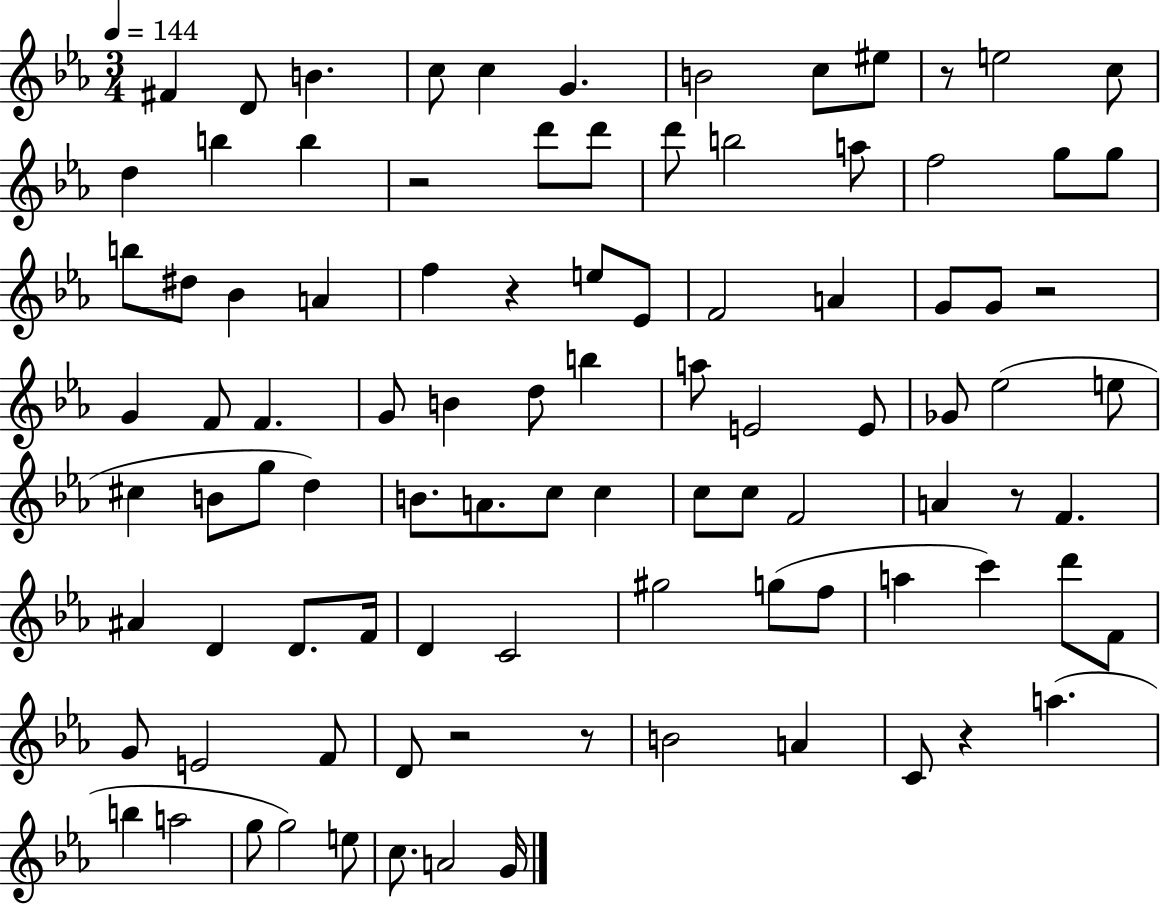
F#4/q D4/e B4/q. C5/e C5/q G4/q. B4/h C5/e E#5/e R/e E5/h C5/e D5/q B5/q B5/q R/h D6/e D6/e D6/e B5/h A5/e F5/h G5/e G5/e B5/e D#5/e Bb4/q A4/q F5/q R/q E5/e Eb4/e F4/h A4/q G4/e G4/e R/h G4/q F4/e F4/q. G4/e B4/q D5/e B5/q A5/e E4/h E4/e Gb4/e Eb5/h E5/e C#5/q B4/e G5/e D5/q B4/e. A4/e. C5/e C5/q C5/e C5/e F4/h A4/q R/e F4/q. A#4/q D4/q D4/e. F4/s D4/q C4/h G#5/h G5/e F5/e A5/q C6/q D6/e F4/e G4/e E4/h F4/e D4/e R/h R/e B4/h A4/q C4/e R/q A5/q. B5/q A5/h G5/e G5/h E5/e C5/e. A4/h G4/s